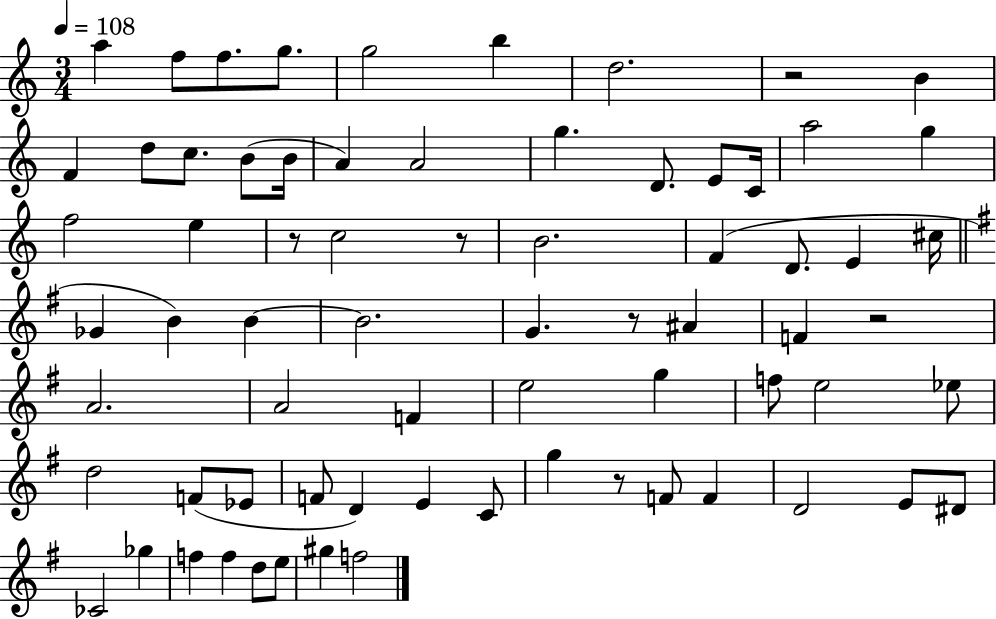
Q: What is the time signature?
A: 3/4